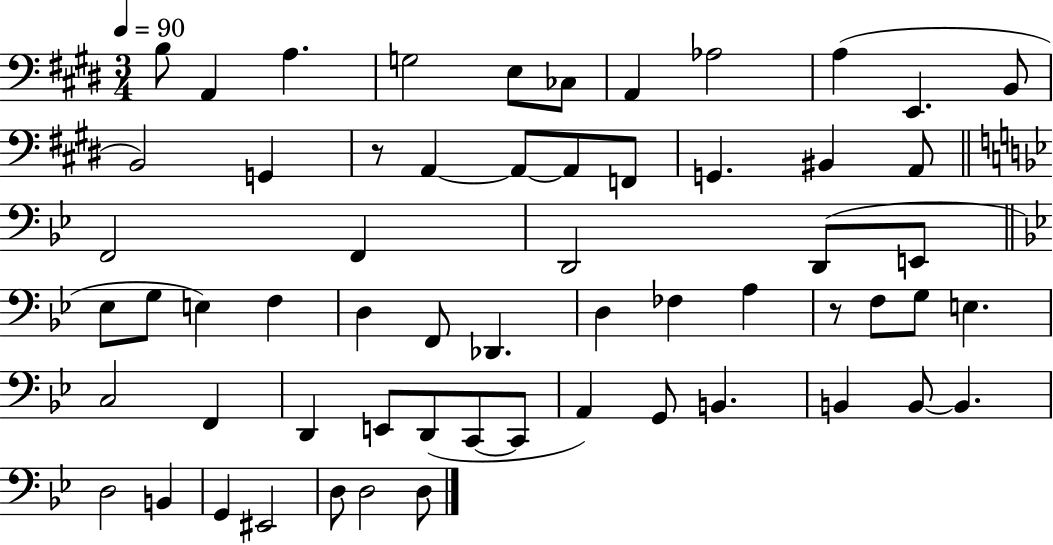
{
  \clef bass
  \numericTimeSignature
  \time 3/4
  \key e \major
  \tempo 4 = 90
  b8 a,4 a4. | g2 e8 ces8 | a,4 aes2 | a4( e,4. b,8 | \break b,2) g,4 | r8 a,4~ a,8~ a,8 f,8 | g,4. bis,4 a,8 | \bar "||" \break \key bes \major f,2 f,4 | d,2 d,8( e,8 | \bar "||" \break \key bes \major ees8 g8 e4) f4 | d4 f,8 des,4. | d4 fes4 a4 | r8 f8 g8 e4. | \break c2 f,4 | d,4 e,8 d,8( c,8~ c,8 | a,4) g,8 b,4. | b,4 b,8~ b,4. | \break d2 b,4 | g,4 eis,2 | d8 d2 d8 | \bar "|."
}